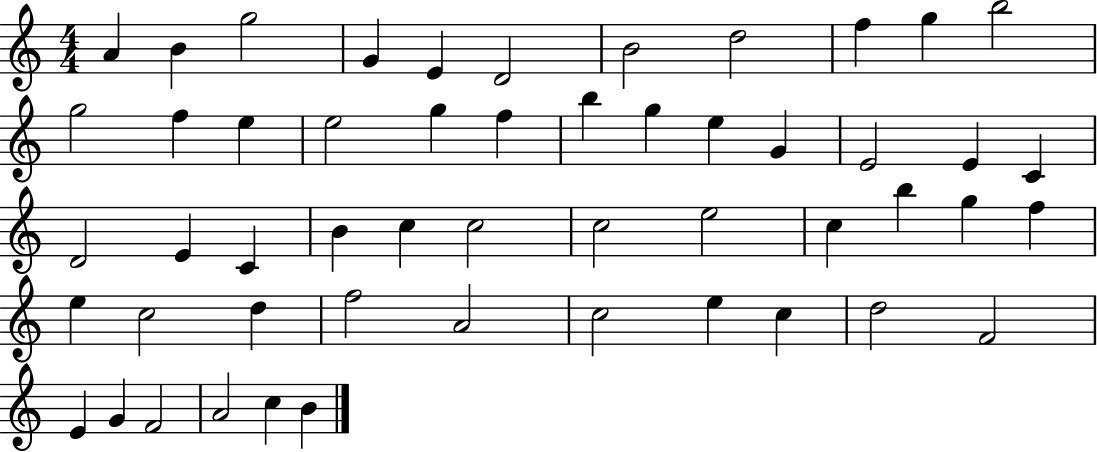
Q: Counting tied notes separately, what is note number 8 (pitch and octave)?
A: D5